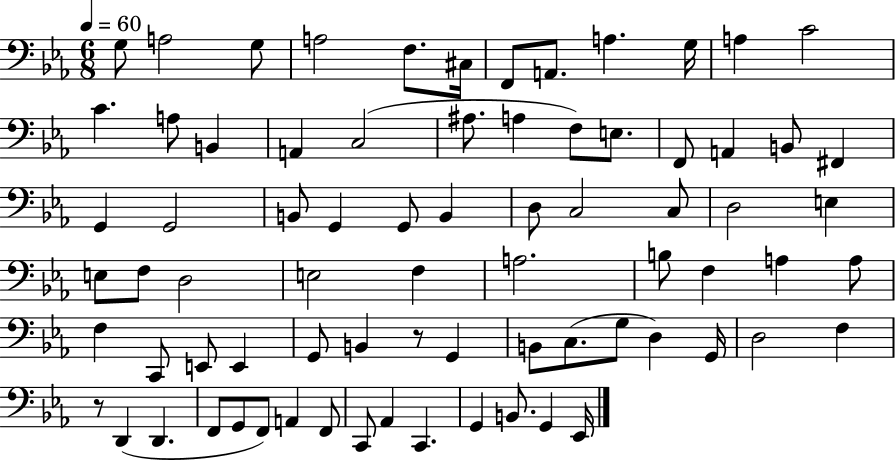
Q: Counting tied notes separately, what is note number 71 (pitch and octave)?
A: G2